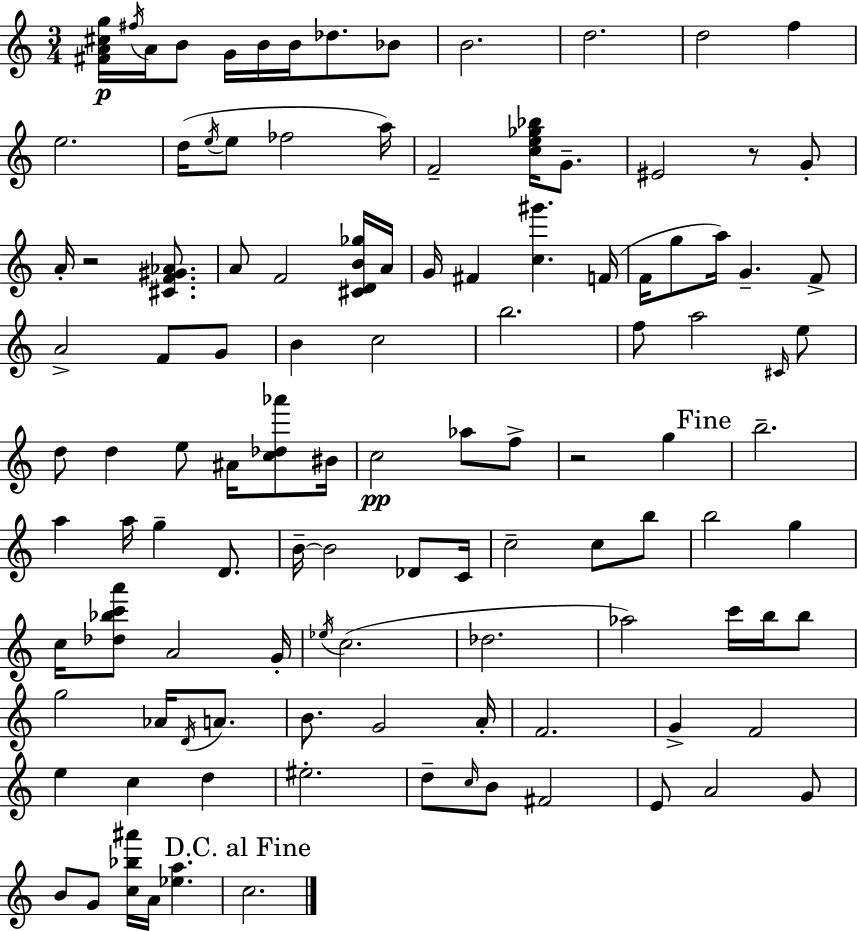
{
  \clef treble
  \numericTimeSignature
  \time 3/4
  \key a \minor
  <fis' a' cis'' g''>16\p \acciaccatura { fis''16 } a'16 b'8 g'16 b'16 b'16 des''8. bes'8 | b'2. | d''2. | d''2 f''4 | \break e''2. | d''16( \acciaccatura { e''16 } e''8 fes''2 a''16) | f'2-- <c'' e'' ges'' bes''>16 g'8.-- | eis'2 r8 g'8-. | \break a'16-. r2 <cis' f' gis' aes'>8. | a'8 f'2 <cis' d' b' ges''>16 a'16 | g'16 fis'4 <c'' gis'''>4. f'16( | f'16 g''8 a''16) g'4.-- f'8-> | \break a'2-> f'8 g'8 | b'4 c''2 | b''2. | f''8 a''2 \grace { cis'16 } e''8 | \break d''8 d''4 e''8 ais'16 <c'' des'' aes'''>8 bis'16 | c''2\pp aes''8 f''8-> | r2 g''4 | \once \override Score.RehearsalMark.break-visibility = #begin-of-line-invisible \once \override Score.RehearsalMark.self-alignment-X = #RIGHT \mark "Fine" b''2.-- | \break a''4 a''16 g''4-- d'8. | b'16--~ b'2 des'8 c'16 | c''2-- c''8 b''8 | b''2 g''4 | \break c''16 <des'' bes'' c''' a'''>8 a'2 g'16-. | \acciaccatura { ees''16 }( c''2. | des''2. | aes''2) c'''16 b''16 b''8 | \break g''2 aes'16 \acciaccatura { d'16 } a'8. | b'8. g'2 a'16-. | f'2. | g'4-> f'2 | \break e''4 c''4 d''4 | eis''2.-. | d''8-- \grace { c''16 } b'8 fis'2 | e'8 a'2 g'8 | \break b'8 g'8 <c'' bes'' ais'''>16 a'16 <ees'' a''>4. | c''2. | \once \override Score.RehearsalMark.break-visibility = #begin-of-line-invisible \once \override Score.RehearsalMark.self-alignment-X = #RIGHT \mark "D.C. al Fine" \bar "|."
}